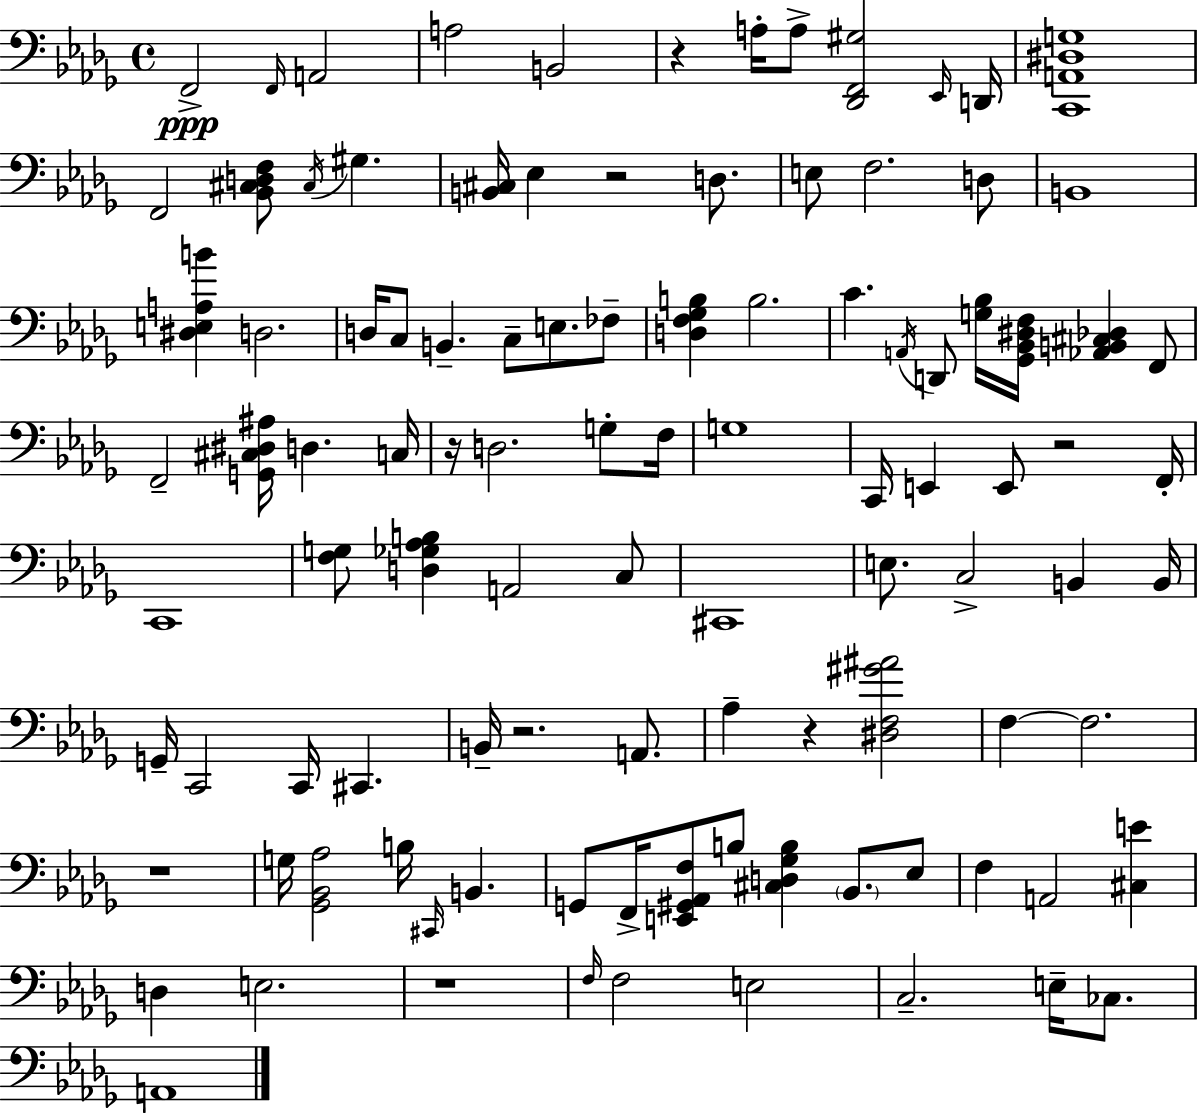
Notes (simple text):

F2/h {F2/s} A2/h A3/h B2/h R/q A3/s A3/e [Db2,F2,G#3]/h {Eb2/s} D2/s [C2,A2,D#3,G3]/w F2/h [Bb2,C#3,D3,F3]/e {C#3/s} G#3/q. [B2,C#3]/s Eb3/q R/h D3/e. E3/e F3/h. D3/e B2/w [D#3,E3,A3,B4]/q D3/h. D3/s C3/e B2/q. C3/e E3/e. Fb3/e [D3,F3,Gb3,B3]/q B3/h. C4/q. {A2/s} D2/e [G3,Bb3]/s [Gb2,Bb2,D#3,F3]/s [Ab2,B2,C#3,Db3]/q F2/e F2/h [G2,C#3,D#3,A#3]/s D3/q. C3/s R/s D3/h. G3/e F3/s G3/w C2/s E2/q E2/e R/h F2/s C2/w [F3,G3]/e [D3,Gb3,Ab3,B3]/q A2/h C3/e C#2/w E3/e. C3/h B2/q B2/s G2/s C2/h C2/s C#2/q. B2/s R/h. A2/e. Ab3/q R/q [D#3,F3,G#4,A#4]/h F3/q F3/h. R/w G3/s [Gb2,Bb2,Ab3]/h B3/s {C#2/s} B2/q. G2/e F2/s [E2,G#2,Ab2,F3]/e B3/e [C#3,D3,Gb3,B3]/q Bb2/e. Eb3/e F3/q A2/h [C#3,E4]/q D3/q E3/h. R/w {F3/s} F3/h E3/h C3/h. E3/s Cb3/e. A2/w